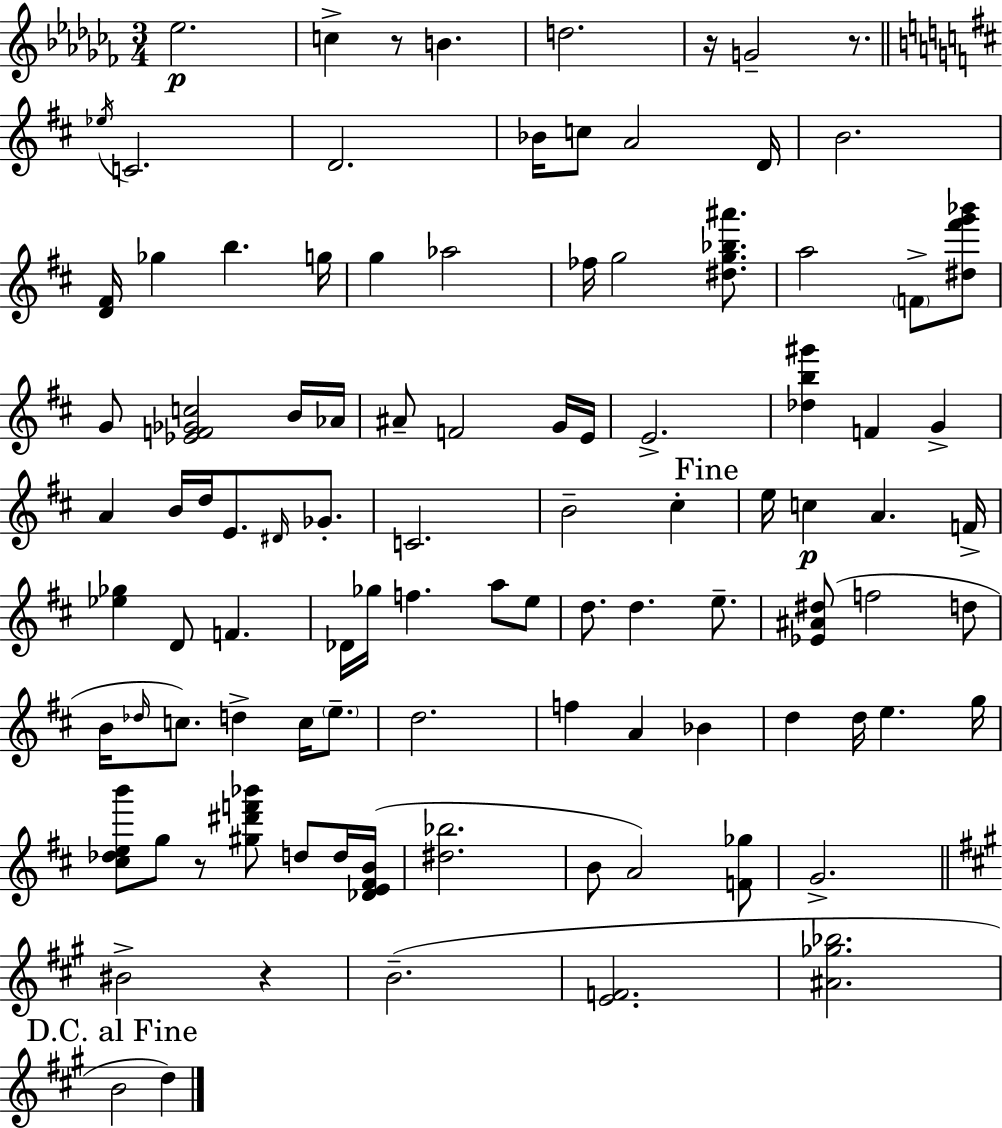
X:1
T:
M:3/4
L:1/8
K:Abm
!p!e6 | !accent!=c2 z =B3 | =d6 | z/2 !tenuto!=G4 z3/2 ||
K:D
{/_e/2} =C6 | D6 | _B/2 =c A4 D/2 | B6 |
[DF]/2 _g2 b3 =g/2 | g2 _a4 | _f/2 g4 [^dg_b^a']3/2 | a4 !accent!=F [^d^f'g'_b'] |
G [_E=F_G=c]4 B/2 _A/2 | !tenuto!^A =F4 G/2 E/2 | !accent!E6 | [_db^g']2 =F2 !accent!=G2 |
A2 B/2 d/2 E3/2 {^D/2} ._G3/2 | =C6 | !tenuto!B4 .c2 "^Fine"| e/2 !p!=c2 A3 !accent!=F/2 |
[_e_g]2 D =F3 | _D/2 _g/2 =f3 a e | d3/2 d3 !tenuto!e3/2 | ([_E^A^d] =f4 =d |
B/2 {_d/2} =c3/2) !accent!=d2 =c/2 !tenuto!e3/2 | d6 | =f2 A2 _B2 | d2 d/2 e3 g/2 |
[c_deb'] g z [^g^d'=f'_b'] =d =d/2 ([_DE^F=B]/2 | [^d_b]6 | B A4) [=F_g] | !accent!G6 ||
K:A
!accent!^B4 z2 | (!tenuto!B6 | [E=F]6 | [^A_g_b]6 |
B4 d2) "^D.C. al Fine"|]